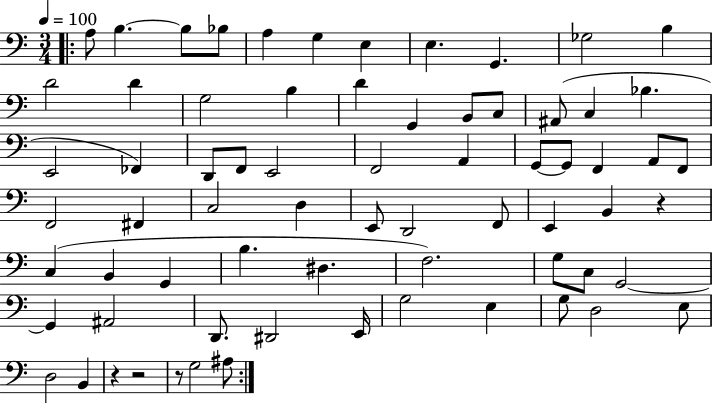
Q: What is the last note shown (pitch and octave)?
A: A#3